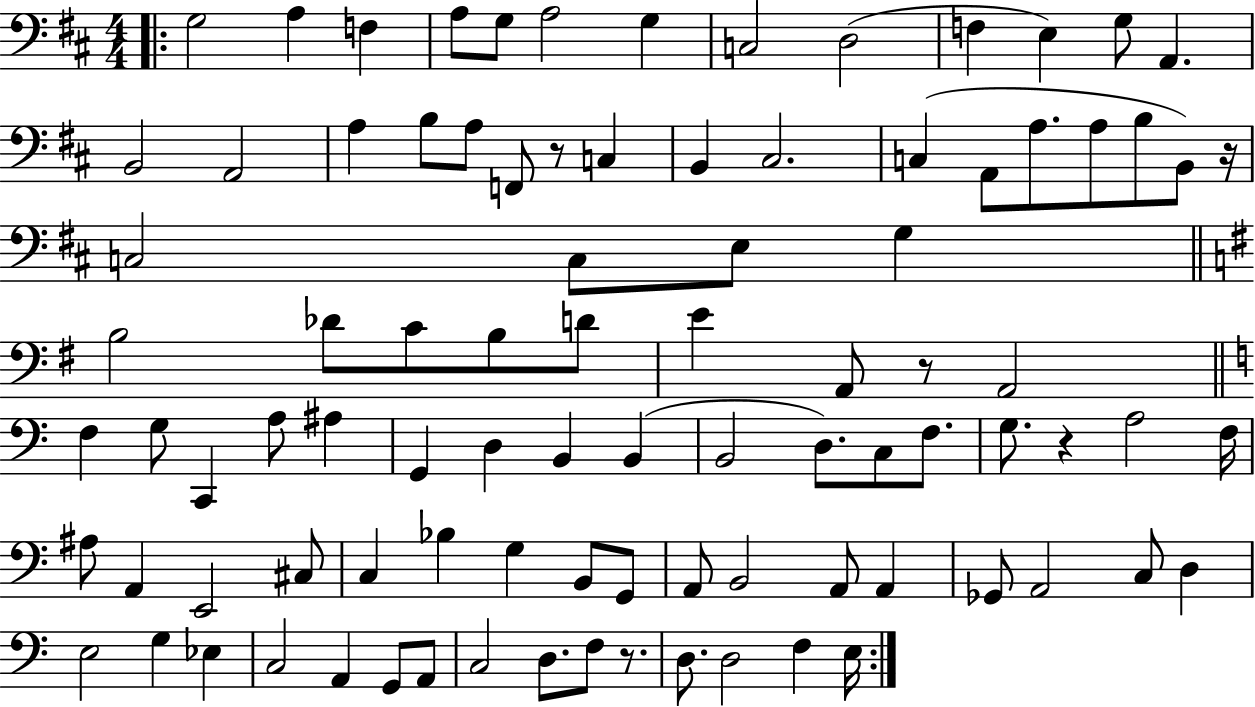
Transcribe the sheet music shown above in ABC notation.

X:1
T:
M:4/4
L:1/8
K:D clef=bass
|: G,4 A,2 =F,2 | A, G, A,4 G,2 | =C,4 (D,4 | =F,2 E,2) G, A,,3 |
B,,4 A,,4 | A,2 B, A, =F,, z =C,2 | B,,2 C,6 | (=C,2 A,, A,3/2 A, B, B,,) z/2 |
=C,4 =C, E, G,2 ||
K:G clef=bass
B,4 _D C B, =D | E2 A,, z A,,4 ||
K:Am clef=bass
F,2 G, C,,2 A, ^A,2 | G,,2 D,2 B,,2 (B,,2 | B,,4 D,3/2) C, F,3/2 | G,3/2 z2 A,4 F,/2 |
^A, =A,,2 E,,4 ^C, | C,2 _B,2 G,2 =B,, G,, | A,, B,,4 A,, A,,2 | _G,, A,,4 C, D,2 |
E,4 G,2 _E,2 | C,4 A,,2 G,, A,, | C,4 D,3/2 F, z3/2 | D,3/2 D,4 F,2 E,/2 :|